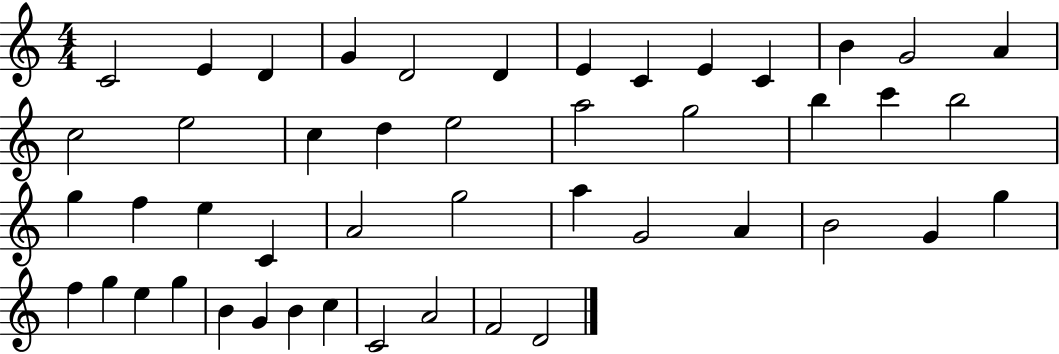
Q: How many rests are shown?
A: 0